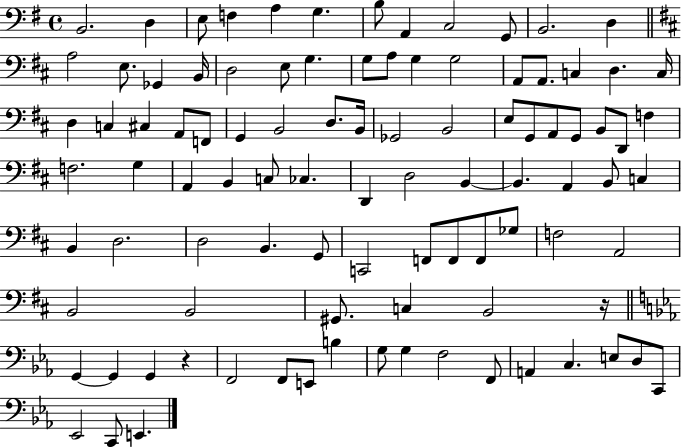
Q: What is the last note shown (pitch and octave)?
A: E2